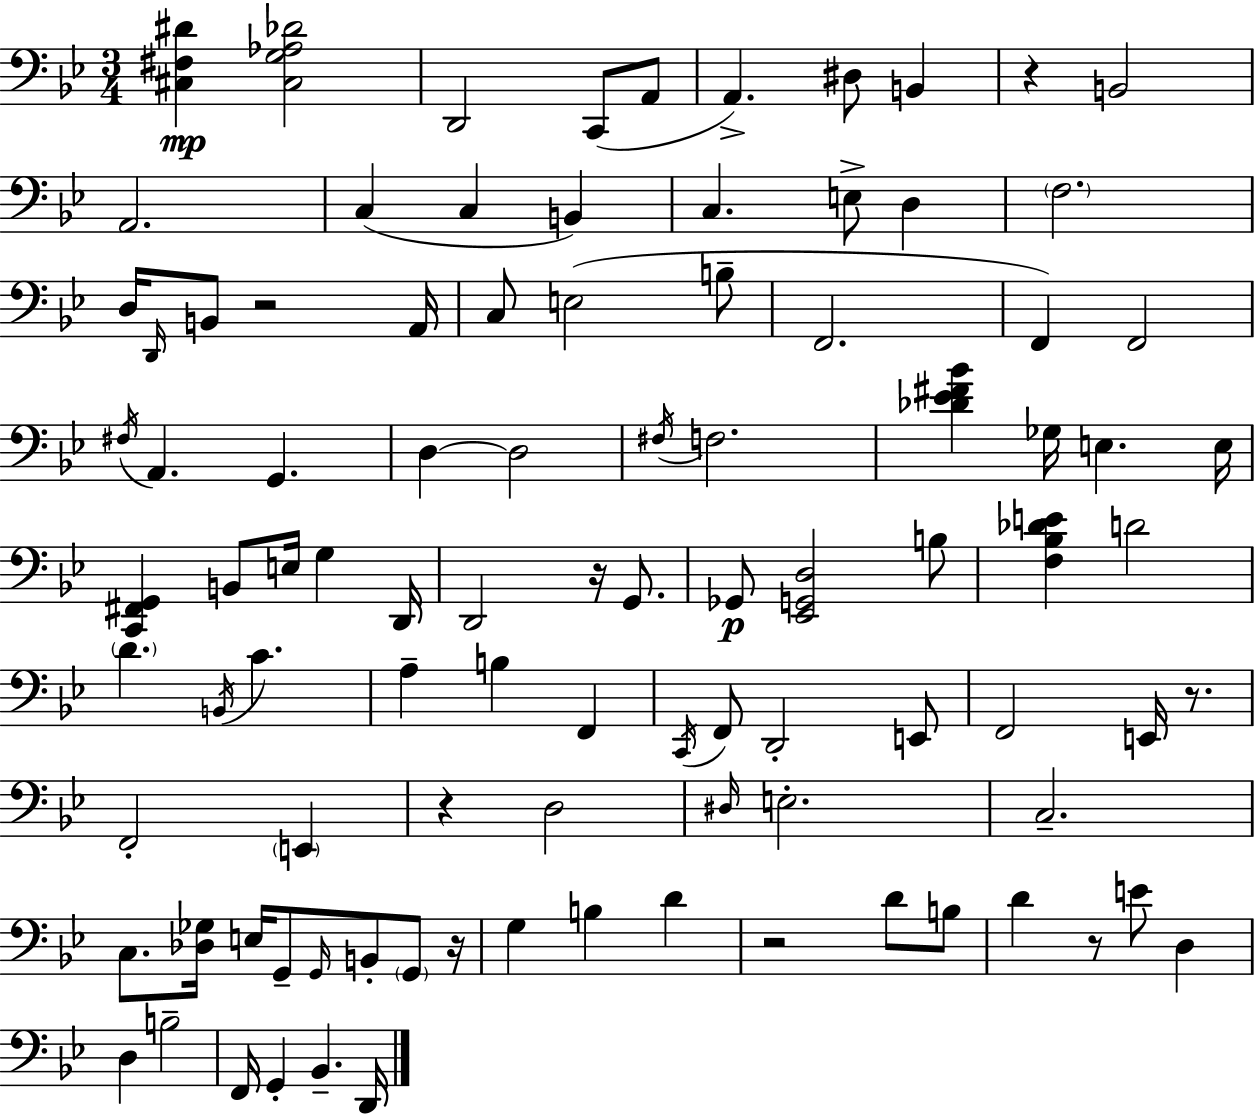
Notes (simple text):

[C#3,F#3,D#4]/q [C#3,G3,Ab3,Db4]/h D2/h C2/e A2/e A2/q. D#3/e B2/q R/q B2/h A2/h. C3/q C3/q B2/q C3/q. E3/e D3/q F3/h. D3/s {D2/s} B2/e R/h A2/s C3/e E3/h B3/e F2/h. F2/q F2/h {F#3/s} A2/q. G2/q. D3/q D3/h {F#3/s} F3/h. [Db4,Eb4,F#4,Bb4]/q Gb3/s E3/q. E3/s [C2,F#2,G2]/q B2/e E3/s G3/q D2/s D2/h R/s G2/e. Gb2/e [Eb2,G2,D3]/h B3/e [F3,Bb3,Db4,E4]/q D4/h D4/q. {B2/s} C4/q. A3/q B3/q F2/q {C2/s} F2/e D2/h E2/e F2/h E2/s R/e. F2/h E2/q R/q D3/h {D#3/s} E3/h. C3/h. C3/e. [Db3,Gb3]/s E3/s G2/e {G2/s} B2/e G2/e R/s G3/q B3/q D4/q R/h D4/e B3/e D4/q R/e E4/e D3/q D3/q B3/h F2/s G2/q Bb2/q. D2/s